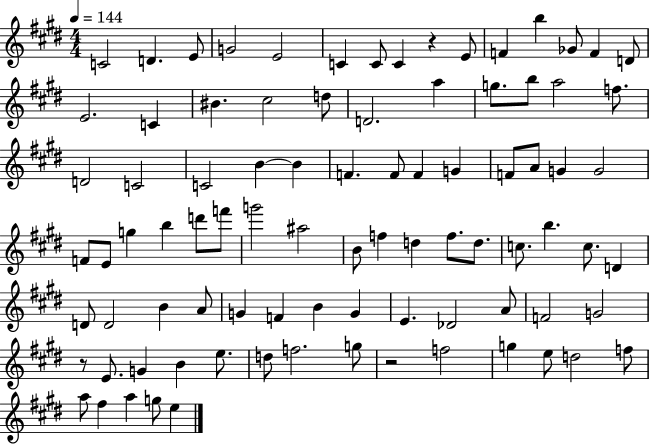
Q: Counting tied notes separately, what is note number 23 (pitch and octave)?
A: B5